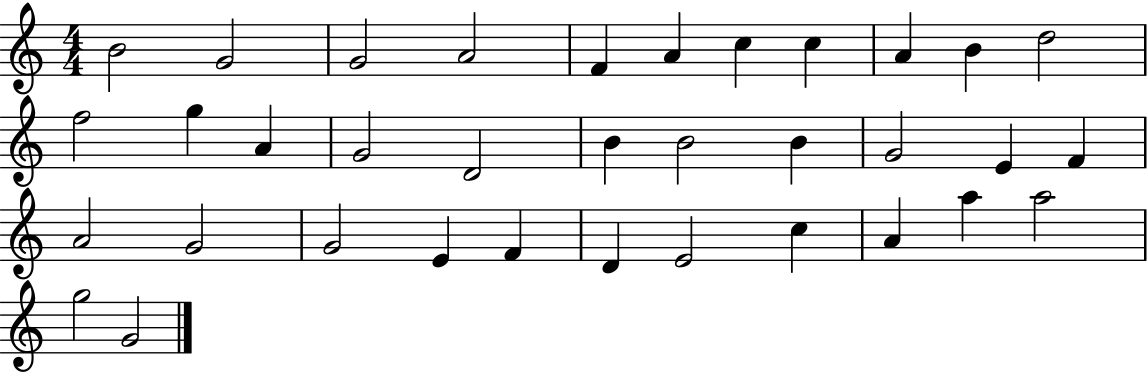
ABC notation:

X:1
T:
M:4/4
L:1/8
K:C
B4 G4 | G4 A4 | F2 A2 c2 c2 | A2 B2 d4 |
f4 g2 A2 | G4 D4 | B2 B4 B2 | G4 E2 F2 |
A4 G4 | G4 E2 F2 | D2 E4 c2 | A2 a2 a4 |
g4 G4 |]